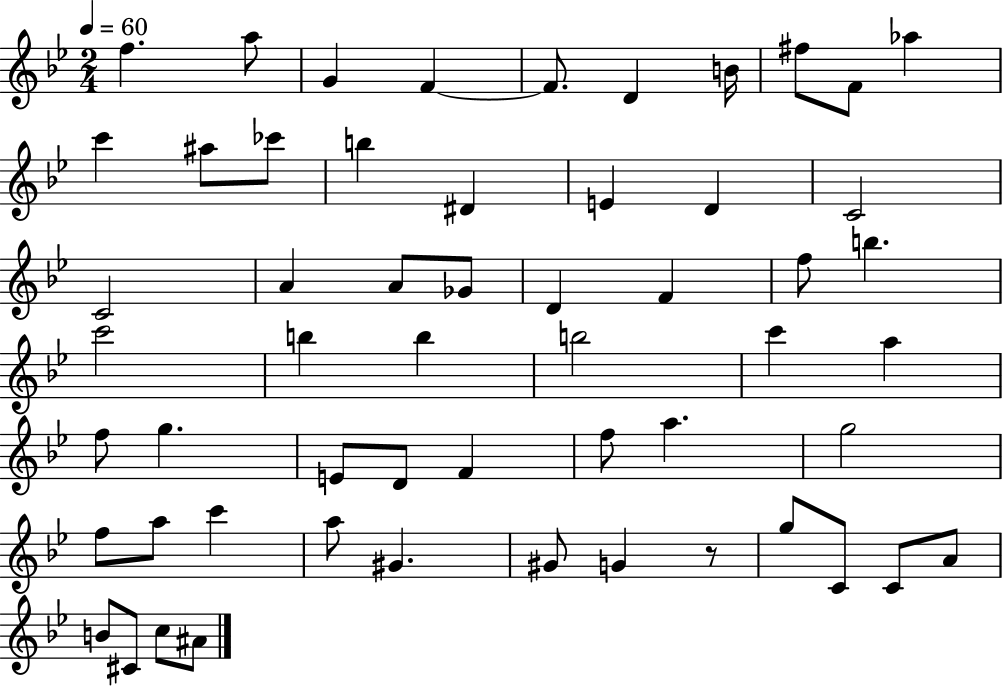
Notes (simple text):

F5/q. A5/e G4/q F4/q F4/e. D4/q B4/s F#5/e F4/e Ab5/q C6/q A#5/e Cb6/e B5/q D#4/q E4/q D4/q C4/h C4/h A4/q A4/e Gb4/e D4/q F4/q F5/e B5/q. C6/h B5/q B5/q B5/h C6/q A5/q F5/e G5/q. E4/e D4/e F4/q F5/e A5/q. G5/h F5/e A5/e C6/q A5/e G#4/q. G#4/e G4/q R/e G5/e C4/e C4/e A4/e B4/e C#4/e C5/e A#4/e